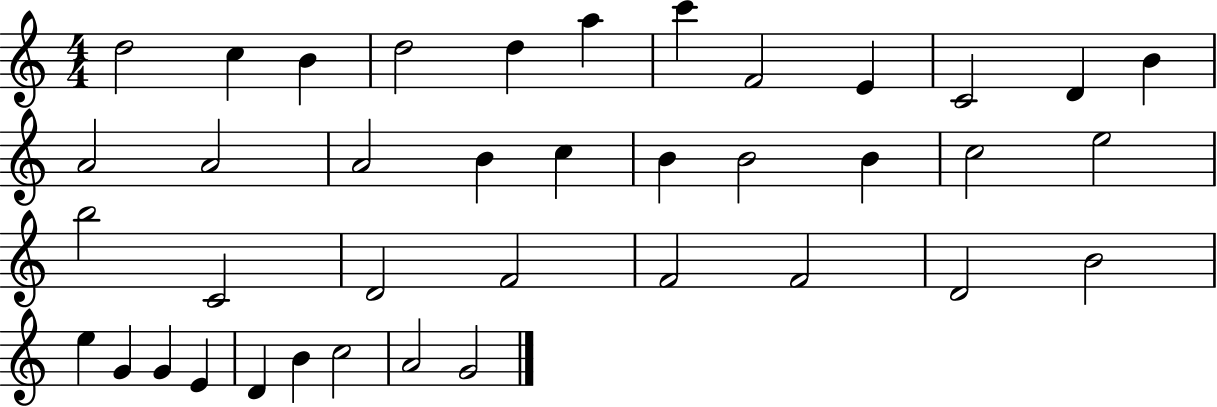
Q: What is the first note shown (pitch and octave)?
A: D5